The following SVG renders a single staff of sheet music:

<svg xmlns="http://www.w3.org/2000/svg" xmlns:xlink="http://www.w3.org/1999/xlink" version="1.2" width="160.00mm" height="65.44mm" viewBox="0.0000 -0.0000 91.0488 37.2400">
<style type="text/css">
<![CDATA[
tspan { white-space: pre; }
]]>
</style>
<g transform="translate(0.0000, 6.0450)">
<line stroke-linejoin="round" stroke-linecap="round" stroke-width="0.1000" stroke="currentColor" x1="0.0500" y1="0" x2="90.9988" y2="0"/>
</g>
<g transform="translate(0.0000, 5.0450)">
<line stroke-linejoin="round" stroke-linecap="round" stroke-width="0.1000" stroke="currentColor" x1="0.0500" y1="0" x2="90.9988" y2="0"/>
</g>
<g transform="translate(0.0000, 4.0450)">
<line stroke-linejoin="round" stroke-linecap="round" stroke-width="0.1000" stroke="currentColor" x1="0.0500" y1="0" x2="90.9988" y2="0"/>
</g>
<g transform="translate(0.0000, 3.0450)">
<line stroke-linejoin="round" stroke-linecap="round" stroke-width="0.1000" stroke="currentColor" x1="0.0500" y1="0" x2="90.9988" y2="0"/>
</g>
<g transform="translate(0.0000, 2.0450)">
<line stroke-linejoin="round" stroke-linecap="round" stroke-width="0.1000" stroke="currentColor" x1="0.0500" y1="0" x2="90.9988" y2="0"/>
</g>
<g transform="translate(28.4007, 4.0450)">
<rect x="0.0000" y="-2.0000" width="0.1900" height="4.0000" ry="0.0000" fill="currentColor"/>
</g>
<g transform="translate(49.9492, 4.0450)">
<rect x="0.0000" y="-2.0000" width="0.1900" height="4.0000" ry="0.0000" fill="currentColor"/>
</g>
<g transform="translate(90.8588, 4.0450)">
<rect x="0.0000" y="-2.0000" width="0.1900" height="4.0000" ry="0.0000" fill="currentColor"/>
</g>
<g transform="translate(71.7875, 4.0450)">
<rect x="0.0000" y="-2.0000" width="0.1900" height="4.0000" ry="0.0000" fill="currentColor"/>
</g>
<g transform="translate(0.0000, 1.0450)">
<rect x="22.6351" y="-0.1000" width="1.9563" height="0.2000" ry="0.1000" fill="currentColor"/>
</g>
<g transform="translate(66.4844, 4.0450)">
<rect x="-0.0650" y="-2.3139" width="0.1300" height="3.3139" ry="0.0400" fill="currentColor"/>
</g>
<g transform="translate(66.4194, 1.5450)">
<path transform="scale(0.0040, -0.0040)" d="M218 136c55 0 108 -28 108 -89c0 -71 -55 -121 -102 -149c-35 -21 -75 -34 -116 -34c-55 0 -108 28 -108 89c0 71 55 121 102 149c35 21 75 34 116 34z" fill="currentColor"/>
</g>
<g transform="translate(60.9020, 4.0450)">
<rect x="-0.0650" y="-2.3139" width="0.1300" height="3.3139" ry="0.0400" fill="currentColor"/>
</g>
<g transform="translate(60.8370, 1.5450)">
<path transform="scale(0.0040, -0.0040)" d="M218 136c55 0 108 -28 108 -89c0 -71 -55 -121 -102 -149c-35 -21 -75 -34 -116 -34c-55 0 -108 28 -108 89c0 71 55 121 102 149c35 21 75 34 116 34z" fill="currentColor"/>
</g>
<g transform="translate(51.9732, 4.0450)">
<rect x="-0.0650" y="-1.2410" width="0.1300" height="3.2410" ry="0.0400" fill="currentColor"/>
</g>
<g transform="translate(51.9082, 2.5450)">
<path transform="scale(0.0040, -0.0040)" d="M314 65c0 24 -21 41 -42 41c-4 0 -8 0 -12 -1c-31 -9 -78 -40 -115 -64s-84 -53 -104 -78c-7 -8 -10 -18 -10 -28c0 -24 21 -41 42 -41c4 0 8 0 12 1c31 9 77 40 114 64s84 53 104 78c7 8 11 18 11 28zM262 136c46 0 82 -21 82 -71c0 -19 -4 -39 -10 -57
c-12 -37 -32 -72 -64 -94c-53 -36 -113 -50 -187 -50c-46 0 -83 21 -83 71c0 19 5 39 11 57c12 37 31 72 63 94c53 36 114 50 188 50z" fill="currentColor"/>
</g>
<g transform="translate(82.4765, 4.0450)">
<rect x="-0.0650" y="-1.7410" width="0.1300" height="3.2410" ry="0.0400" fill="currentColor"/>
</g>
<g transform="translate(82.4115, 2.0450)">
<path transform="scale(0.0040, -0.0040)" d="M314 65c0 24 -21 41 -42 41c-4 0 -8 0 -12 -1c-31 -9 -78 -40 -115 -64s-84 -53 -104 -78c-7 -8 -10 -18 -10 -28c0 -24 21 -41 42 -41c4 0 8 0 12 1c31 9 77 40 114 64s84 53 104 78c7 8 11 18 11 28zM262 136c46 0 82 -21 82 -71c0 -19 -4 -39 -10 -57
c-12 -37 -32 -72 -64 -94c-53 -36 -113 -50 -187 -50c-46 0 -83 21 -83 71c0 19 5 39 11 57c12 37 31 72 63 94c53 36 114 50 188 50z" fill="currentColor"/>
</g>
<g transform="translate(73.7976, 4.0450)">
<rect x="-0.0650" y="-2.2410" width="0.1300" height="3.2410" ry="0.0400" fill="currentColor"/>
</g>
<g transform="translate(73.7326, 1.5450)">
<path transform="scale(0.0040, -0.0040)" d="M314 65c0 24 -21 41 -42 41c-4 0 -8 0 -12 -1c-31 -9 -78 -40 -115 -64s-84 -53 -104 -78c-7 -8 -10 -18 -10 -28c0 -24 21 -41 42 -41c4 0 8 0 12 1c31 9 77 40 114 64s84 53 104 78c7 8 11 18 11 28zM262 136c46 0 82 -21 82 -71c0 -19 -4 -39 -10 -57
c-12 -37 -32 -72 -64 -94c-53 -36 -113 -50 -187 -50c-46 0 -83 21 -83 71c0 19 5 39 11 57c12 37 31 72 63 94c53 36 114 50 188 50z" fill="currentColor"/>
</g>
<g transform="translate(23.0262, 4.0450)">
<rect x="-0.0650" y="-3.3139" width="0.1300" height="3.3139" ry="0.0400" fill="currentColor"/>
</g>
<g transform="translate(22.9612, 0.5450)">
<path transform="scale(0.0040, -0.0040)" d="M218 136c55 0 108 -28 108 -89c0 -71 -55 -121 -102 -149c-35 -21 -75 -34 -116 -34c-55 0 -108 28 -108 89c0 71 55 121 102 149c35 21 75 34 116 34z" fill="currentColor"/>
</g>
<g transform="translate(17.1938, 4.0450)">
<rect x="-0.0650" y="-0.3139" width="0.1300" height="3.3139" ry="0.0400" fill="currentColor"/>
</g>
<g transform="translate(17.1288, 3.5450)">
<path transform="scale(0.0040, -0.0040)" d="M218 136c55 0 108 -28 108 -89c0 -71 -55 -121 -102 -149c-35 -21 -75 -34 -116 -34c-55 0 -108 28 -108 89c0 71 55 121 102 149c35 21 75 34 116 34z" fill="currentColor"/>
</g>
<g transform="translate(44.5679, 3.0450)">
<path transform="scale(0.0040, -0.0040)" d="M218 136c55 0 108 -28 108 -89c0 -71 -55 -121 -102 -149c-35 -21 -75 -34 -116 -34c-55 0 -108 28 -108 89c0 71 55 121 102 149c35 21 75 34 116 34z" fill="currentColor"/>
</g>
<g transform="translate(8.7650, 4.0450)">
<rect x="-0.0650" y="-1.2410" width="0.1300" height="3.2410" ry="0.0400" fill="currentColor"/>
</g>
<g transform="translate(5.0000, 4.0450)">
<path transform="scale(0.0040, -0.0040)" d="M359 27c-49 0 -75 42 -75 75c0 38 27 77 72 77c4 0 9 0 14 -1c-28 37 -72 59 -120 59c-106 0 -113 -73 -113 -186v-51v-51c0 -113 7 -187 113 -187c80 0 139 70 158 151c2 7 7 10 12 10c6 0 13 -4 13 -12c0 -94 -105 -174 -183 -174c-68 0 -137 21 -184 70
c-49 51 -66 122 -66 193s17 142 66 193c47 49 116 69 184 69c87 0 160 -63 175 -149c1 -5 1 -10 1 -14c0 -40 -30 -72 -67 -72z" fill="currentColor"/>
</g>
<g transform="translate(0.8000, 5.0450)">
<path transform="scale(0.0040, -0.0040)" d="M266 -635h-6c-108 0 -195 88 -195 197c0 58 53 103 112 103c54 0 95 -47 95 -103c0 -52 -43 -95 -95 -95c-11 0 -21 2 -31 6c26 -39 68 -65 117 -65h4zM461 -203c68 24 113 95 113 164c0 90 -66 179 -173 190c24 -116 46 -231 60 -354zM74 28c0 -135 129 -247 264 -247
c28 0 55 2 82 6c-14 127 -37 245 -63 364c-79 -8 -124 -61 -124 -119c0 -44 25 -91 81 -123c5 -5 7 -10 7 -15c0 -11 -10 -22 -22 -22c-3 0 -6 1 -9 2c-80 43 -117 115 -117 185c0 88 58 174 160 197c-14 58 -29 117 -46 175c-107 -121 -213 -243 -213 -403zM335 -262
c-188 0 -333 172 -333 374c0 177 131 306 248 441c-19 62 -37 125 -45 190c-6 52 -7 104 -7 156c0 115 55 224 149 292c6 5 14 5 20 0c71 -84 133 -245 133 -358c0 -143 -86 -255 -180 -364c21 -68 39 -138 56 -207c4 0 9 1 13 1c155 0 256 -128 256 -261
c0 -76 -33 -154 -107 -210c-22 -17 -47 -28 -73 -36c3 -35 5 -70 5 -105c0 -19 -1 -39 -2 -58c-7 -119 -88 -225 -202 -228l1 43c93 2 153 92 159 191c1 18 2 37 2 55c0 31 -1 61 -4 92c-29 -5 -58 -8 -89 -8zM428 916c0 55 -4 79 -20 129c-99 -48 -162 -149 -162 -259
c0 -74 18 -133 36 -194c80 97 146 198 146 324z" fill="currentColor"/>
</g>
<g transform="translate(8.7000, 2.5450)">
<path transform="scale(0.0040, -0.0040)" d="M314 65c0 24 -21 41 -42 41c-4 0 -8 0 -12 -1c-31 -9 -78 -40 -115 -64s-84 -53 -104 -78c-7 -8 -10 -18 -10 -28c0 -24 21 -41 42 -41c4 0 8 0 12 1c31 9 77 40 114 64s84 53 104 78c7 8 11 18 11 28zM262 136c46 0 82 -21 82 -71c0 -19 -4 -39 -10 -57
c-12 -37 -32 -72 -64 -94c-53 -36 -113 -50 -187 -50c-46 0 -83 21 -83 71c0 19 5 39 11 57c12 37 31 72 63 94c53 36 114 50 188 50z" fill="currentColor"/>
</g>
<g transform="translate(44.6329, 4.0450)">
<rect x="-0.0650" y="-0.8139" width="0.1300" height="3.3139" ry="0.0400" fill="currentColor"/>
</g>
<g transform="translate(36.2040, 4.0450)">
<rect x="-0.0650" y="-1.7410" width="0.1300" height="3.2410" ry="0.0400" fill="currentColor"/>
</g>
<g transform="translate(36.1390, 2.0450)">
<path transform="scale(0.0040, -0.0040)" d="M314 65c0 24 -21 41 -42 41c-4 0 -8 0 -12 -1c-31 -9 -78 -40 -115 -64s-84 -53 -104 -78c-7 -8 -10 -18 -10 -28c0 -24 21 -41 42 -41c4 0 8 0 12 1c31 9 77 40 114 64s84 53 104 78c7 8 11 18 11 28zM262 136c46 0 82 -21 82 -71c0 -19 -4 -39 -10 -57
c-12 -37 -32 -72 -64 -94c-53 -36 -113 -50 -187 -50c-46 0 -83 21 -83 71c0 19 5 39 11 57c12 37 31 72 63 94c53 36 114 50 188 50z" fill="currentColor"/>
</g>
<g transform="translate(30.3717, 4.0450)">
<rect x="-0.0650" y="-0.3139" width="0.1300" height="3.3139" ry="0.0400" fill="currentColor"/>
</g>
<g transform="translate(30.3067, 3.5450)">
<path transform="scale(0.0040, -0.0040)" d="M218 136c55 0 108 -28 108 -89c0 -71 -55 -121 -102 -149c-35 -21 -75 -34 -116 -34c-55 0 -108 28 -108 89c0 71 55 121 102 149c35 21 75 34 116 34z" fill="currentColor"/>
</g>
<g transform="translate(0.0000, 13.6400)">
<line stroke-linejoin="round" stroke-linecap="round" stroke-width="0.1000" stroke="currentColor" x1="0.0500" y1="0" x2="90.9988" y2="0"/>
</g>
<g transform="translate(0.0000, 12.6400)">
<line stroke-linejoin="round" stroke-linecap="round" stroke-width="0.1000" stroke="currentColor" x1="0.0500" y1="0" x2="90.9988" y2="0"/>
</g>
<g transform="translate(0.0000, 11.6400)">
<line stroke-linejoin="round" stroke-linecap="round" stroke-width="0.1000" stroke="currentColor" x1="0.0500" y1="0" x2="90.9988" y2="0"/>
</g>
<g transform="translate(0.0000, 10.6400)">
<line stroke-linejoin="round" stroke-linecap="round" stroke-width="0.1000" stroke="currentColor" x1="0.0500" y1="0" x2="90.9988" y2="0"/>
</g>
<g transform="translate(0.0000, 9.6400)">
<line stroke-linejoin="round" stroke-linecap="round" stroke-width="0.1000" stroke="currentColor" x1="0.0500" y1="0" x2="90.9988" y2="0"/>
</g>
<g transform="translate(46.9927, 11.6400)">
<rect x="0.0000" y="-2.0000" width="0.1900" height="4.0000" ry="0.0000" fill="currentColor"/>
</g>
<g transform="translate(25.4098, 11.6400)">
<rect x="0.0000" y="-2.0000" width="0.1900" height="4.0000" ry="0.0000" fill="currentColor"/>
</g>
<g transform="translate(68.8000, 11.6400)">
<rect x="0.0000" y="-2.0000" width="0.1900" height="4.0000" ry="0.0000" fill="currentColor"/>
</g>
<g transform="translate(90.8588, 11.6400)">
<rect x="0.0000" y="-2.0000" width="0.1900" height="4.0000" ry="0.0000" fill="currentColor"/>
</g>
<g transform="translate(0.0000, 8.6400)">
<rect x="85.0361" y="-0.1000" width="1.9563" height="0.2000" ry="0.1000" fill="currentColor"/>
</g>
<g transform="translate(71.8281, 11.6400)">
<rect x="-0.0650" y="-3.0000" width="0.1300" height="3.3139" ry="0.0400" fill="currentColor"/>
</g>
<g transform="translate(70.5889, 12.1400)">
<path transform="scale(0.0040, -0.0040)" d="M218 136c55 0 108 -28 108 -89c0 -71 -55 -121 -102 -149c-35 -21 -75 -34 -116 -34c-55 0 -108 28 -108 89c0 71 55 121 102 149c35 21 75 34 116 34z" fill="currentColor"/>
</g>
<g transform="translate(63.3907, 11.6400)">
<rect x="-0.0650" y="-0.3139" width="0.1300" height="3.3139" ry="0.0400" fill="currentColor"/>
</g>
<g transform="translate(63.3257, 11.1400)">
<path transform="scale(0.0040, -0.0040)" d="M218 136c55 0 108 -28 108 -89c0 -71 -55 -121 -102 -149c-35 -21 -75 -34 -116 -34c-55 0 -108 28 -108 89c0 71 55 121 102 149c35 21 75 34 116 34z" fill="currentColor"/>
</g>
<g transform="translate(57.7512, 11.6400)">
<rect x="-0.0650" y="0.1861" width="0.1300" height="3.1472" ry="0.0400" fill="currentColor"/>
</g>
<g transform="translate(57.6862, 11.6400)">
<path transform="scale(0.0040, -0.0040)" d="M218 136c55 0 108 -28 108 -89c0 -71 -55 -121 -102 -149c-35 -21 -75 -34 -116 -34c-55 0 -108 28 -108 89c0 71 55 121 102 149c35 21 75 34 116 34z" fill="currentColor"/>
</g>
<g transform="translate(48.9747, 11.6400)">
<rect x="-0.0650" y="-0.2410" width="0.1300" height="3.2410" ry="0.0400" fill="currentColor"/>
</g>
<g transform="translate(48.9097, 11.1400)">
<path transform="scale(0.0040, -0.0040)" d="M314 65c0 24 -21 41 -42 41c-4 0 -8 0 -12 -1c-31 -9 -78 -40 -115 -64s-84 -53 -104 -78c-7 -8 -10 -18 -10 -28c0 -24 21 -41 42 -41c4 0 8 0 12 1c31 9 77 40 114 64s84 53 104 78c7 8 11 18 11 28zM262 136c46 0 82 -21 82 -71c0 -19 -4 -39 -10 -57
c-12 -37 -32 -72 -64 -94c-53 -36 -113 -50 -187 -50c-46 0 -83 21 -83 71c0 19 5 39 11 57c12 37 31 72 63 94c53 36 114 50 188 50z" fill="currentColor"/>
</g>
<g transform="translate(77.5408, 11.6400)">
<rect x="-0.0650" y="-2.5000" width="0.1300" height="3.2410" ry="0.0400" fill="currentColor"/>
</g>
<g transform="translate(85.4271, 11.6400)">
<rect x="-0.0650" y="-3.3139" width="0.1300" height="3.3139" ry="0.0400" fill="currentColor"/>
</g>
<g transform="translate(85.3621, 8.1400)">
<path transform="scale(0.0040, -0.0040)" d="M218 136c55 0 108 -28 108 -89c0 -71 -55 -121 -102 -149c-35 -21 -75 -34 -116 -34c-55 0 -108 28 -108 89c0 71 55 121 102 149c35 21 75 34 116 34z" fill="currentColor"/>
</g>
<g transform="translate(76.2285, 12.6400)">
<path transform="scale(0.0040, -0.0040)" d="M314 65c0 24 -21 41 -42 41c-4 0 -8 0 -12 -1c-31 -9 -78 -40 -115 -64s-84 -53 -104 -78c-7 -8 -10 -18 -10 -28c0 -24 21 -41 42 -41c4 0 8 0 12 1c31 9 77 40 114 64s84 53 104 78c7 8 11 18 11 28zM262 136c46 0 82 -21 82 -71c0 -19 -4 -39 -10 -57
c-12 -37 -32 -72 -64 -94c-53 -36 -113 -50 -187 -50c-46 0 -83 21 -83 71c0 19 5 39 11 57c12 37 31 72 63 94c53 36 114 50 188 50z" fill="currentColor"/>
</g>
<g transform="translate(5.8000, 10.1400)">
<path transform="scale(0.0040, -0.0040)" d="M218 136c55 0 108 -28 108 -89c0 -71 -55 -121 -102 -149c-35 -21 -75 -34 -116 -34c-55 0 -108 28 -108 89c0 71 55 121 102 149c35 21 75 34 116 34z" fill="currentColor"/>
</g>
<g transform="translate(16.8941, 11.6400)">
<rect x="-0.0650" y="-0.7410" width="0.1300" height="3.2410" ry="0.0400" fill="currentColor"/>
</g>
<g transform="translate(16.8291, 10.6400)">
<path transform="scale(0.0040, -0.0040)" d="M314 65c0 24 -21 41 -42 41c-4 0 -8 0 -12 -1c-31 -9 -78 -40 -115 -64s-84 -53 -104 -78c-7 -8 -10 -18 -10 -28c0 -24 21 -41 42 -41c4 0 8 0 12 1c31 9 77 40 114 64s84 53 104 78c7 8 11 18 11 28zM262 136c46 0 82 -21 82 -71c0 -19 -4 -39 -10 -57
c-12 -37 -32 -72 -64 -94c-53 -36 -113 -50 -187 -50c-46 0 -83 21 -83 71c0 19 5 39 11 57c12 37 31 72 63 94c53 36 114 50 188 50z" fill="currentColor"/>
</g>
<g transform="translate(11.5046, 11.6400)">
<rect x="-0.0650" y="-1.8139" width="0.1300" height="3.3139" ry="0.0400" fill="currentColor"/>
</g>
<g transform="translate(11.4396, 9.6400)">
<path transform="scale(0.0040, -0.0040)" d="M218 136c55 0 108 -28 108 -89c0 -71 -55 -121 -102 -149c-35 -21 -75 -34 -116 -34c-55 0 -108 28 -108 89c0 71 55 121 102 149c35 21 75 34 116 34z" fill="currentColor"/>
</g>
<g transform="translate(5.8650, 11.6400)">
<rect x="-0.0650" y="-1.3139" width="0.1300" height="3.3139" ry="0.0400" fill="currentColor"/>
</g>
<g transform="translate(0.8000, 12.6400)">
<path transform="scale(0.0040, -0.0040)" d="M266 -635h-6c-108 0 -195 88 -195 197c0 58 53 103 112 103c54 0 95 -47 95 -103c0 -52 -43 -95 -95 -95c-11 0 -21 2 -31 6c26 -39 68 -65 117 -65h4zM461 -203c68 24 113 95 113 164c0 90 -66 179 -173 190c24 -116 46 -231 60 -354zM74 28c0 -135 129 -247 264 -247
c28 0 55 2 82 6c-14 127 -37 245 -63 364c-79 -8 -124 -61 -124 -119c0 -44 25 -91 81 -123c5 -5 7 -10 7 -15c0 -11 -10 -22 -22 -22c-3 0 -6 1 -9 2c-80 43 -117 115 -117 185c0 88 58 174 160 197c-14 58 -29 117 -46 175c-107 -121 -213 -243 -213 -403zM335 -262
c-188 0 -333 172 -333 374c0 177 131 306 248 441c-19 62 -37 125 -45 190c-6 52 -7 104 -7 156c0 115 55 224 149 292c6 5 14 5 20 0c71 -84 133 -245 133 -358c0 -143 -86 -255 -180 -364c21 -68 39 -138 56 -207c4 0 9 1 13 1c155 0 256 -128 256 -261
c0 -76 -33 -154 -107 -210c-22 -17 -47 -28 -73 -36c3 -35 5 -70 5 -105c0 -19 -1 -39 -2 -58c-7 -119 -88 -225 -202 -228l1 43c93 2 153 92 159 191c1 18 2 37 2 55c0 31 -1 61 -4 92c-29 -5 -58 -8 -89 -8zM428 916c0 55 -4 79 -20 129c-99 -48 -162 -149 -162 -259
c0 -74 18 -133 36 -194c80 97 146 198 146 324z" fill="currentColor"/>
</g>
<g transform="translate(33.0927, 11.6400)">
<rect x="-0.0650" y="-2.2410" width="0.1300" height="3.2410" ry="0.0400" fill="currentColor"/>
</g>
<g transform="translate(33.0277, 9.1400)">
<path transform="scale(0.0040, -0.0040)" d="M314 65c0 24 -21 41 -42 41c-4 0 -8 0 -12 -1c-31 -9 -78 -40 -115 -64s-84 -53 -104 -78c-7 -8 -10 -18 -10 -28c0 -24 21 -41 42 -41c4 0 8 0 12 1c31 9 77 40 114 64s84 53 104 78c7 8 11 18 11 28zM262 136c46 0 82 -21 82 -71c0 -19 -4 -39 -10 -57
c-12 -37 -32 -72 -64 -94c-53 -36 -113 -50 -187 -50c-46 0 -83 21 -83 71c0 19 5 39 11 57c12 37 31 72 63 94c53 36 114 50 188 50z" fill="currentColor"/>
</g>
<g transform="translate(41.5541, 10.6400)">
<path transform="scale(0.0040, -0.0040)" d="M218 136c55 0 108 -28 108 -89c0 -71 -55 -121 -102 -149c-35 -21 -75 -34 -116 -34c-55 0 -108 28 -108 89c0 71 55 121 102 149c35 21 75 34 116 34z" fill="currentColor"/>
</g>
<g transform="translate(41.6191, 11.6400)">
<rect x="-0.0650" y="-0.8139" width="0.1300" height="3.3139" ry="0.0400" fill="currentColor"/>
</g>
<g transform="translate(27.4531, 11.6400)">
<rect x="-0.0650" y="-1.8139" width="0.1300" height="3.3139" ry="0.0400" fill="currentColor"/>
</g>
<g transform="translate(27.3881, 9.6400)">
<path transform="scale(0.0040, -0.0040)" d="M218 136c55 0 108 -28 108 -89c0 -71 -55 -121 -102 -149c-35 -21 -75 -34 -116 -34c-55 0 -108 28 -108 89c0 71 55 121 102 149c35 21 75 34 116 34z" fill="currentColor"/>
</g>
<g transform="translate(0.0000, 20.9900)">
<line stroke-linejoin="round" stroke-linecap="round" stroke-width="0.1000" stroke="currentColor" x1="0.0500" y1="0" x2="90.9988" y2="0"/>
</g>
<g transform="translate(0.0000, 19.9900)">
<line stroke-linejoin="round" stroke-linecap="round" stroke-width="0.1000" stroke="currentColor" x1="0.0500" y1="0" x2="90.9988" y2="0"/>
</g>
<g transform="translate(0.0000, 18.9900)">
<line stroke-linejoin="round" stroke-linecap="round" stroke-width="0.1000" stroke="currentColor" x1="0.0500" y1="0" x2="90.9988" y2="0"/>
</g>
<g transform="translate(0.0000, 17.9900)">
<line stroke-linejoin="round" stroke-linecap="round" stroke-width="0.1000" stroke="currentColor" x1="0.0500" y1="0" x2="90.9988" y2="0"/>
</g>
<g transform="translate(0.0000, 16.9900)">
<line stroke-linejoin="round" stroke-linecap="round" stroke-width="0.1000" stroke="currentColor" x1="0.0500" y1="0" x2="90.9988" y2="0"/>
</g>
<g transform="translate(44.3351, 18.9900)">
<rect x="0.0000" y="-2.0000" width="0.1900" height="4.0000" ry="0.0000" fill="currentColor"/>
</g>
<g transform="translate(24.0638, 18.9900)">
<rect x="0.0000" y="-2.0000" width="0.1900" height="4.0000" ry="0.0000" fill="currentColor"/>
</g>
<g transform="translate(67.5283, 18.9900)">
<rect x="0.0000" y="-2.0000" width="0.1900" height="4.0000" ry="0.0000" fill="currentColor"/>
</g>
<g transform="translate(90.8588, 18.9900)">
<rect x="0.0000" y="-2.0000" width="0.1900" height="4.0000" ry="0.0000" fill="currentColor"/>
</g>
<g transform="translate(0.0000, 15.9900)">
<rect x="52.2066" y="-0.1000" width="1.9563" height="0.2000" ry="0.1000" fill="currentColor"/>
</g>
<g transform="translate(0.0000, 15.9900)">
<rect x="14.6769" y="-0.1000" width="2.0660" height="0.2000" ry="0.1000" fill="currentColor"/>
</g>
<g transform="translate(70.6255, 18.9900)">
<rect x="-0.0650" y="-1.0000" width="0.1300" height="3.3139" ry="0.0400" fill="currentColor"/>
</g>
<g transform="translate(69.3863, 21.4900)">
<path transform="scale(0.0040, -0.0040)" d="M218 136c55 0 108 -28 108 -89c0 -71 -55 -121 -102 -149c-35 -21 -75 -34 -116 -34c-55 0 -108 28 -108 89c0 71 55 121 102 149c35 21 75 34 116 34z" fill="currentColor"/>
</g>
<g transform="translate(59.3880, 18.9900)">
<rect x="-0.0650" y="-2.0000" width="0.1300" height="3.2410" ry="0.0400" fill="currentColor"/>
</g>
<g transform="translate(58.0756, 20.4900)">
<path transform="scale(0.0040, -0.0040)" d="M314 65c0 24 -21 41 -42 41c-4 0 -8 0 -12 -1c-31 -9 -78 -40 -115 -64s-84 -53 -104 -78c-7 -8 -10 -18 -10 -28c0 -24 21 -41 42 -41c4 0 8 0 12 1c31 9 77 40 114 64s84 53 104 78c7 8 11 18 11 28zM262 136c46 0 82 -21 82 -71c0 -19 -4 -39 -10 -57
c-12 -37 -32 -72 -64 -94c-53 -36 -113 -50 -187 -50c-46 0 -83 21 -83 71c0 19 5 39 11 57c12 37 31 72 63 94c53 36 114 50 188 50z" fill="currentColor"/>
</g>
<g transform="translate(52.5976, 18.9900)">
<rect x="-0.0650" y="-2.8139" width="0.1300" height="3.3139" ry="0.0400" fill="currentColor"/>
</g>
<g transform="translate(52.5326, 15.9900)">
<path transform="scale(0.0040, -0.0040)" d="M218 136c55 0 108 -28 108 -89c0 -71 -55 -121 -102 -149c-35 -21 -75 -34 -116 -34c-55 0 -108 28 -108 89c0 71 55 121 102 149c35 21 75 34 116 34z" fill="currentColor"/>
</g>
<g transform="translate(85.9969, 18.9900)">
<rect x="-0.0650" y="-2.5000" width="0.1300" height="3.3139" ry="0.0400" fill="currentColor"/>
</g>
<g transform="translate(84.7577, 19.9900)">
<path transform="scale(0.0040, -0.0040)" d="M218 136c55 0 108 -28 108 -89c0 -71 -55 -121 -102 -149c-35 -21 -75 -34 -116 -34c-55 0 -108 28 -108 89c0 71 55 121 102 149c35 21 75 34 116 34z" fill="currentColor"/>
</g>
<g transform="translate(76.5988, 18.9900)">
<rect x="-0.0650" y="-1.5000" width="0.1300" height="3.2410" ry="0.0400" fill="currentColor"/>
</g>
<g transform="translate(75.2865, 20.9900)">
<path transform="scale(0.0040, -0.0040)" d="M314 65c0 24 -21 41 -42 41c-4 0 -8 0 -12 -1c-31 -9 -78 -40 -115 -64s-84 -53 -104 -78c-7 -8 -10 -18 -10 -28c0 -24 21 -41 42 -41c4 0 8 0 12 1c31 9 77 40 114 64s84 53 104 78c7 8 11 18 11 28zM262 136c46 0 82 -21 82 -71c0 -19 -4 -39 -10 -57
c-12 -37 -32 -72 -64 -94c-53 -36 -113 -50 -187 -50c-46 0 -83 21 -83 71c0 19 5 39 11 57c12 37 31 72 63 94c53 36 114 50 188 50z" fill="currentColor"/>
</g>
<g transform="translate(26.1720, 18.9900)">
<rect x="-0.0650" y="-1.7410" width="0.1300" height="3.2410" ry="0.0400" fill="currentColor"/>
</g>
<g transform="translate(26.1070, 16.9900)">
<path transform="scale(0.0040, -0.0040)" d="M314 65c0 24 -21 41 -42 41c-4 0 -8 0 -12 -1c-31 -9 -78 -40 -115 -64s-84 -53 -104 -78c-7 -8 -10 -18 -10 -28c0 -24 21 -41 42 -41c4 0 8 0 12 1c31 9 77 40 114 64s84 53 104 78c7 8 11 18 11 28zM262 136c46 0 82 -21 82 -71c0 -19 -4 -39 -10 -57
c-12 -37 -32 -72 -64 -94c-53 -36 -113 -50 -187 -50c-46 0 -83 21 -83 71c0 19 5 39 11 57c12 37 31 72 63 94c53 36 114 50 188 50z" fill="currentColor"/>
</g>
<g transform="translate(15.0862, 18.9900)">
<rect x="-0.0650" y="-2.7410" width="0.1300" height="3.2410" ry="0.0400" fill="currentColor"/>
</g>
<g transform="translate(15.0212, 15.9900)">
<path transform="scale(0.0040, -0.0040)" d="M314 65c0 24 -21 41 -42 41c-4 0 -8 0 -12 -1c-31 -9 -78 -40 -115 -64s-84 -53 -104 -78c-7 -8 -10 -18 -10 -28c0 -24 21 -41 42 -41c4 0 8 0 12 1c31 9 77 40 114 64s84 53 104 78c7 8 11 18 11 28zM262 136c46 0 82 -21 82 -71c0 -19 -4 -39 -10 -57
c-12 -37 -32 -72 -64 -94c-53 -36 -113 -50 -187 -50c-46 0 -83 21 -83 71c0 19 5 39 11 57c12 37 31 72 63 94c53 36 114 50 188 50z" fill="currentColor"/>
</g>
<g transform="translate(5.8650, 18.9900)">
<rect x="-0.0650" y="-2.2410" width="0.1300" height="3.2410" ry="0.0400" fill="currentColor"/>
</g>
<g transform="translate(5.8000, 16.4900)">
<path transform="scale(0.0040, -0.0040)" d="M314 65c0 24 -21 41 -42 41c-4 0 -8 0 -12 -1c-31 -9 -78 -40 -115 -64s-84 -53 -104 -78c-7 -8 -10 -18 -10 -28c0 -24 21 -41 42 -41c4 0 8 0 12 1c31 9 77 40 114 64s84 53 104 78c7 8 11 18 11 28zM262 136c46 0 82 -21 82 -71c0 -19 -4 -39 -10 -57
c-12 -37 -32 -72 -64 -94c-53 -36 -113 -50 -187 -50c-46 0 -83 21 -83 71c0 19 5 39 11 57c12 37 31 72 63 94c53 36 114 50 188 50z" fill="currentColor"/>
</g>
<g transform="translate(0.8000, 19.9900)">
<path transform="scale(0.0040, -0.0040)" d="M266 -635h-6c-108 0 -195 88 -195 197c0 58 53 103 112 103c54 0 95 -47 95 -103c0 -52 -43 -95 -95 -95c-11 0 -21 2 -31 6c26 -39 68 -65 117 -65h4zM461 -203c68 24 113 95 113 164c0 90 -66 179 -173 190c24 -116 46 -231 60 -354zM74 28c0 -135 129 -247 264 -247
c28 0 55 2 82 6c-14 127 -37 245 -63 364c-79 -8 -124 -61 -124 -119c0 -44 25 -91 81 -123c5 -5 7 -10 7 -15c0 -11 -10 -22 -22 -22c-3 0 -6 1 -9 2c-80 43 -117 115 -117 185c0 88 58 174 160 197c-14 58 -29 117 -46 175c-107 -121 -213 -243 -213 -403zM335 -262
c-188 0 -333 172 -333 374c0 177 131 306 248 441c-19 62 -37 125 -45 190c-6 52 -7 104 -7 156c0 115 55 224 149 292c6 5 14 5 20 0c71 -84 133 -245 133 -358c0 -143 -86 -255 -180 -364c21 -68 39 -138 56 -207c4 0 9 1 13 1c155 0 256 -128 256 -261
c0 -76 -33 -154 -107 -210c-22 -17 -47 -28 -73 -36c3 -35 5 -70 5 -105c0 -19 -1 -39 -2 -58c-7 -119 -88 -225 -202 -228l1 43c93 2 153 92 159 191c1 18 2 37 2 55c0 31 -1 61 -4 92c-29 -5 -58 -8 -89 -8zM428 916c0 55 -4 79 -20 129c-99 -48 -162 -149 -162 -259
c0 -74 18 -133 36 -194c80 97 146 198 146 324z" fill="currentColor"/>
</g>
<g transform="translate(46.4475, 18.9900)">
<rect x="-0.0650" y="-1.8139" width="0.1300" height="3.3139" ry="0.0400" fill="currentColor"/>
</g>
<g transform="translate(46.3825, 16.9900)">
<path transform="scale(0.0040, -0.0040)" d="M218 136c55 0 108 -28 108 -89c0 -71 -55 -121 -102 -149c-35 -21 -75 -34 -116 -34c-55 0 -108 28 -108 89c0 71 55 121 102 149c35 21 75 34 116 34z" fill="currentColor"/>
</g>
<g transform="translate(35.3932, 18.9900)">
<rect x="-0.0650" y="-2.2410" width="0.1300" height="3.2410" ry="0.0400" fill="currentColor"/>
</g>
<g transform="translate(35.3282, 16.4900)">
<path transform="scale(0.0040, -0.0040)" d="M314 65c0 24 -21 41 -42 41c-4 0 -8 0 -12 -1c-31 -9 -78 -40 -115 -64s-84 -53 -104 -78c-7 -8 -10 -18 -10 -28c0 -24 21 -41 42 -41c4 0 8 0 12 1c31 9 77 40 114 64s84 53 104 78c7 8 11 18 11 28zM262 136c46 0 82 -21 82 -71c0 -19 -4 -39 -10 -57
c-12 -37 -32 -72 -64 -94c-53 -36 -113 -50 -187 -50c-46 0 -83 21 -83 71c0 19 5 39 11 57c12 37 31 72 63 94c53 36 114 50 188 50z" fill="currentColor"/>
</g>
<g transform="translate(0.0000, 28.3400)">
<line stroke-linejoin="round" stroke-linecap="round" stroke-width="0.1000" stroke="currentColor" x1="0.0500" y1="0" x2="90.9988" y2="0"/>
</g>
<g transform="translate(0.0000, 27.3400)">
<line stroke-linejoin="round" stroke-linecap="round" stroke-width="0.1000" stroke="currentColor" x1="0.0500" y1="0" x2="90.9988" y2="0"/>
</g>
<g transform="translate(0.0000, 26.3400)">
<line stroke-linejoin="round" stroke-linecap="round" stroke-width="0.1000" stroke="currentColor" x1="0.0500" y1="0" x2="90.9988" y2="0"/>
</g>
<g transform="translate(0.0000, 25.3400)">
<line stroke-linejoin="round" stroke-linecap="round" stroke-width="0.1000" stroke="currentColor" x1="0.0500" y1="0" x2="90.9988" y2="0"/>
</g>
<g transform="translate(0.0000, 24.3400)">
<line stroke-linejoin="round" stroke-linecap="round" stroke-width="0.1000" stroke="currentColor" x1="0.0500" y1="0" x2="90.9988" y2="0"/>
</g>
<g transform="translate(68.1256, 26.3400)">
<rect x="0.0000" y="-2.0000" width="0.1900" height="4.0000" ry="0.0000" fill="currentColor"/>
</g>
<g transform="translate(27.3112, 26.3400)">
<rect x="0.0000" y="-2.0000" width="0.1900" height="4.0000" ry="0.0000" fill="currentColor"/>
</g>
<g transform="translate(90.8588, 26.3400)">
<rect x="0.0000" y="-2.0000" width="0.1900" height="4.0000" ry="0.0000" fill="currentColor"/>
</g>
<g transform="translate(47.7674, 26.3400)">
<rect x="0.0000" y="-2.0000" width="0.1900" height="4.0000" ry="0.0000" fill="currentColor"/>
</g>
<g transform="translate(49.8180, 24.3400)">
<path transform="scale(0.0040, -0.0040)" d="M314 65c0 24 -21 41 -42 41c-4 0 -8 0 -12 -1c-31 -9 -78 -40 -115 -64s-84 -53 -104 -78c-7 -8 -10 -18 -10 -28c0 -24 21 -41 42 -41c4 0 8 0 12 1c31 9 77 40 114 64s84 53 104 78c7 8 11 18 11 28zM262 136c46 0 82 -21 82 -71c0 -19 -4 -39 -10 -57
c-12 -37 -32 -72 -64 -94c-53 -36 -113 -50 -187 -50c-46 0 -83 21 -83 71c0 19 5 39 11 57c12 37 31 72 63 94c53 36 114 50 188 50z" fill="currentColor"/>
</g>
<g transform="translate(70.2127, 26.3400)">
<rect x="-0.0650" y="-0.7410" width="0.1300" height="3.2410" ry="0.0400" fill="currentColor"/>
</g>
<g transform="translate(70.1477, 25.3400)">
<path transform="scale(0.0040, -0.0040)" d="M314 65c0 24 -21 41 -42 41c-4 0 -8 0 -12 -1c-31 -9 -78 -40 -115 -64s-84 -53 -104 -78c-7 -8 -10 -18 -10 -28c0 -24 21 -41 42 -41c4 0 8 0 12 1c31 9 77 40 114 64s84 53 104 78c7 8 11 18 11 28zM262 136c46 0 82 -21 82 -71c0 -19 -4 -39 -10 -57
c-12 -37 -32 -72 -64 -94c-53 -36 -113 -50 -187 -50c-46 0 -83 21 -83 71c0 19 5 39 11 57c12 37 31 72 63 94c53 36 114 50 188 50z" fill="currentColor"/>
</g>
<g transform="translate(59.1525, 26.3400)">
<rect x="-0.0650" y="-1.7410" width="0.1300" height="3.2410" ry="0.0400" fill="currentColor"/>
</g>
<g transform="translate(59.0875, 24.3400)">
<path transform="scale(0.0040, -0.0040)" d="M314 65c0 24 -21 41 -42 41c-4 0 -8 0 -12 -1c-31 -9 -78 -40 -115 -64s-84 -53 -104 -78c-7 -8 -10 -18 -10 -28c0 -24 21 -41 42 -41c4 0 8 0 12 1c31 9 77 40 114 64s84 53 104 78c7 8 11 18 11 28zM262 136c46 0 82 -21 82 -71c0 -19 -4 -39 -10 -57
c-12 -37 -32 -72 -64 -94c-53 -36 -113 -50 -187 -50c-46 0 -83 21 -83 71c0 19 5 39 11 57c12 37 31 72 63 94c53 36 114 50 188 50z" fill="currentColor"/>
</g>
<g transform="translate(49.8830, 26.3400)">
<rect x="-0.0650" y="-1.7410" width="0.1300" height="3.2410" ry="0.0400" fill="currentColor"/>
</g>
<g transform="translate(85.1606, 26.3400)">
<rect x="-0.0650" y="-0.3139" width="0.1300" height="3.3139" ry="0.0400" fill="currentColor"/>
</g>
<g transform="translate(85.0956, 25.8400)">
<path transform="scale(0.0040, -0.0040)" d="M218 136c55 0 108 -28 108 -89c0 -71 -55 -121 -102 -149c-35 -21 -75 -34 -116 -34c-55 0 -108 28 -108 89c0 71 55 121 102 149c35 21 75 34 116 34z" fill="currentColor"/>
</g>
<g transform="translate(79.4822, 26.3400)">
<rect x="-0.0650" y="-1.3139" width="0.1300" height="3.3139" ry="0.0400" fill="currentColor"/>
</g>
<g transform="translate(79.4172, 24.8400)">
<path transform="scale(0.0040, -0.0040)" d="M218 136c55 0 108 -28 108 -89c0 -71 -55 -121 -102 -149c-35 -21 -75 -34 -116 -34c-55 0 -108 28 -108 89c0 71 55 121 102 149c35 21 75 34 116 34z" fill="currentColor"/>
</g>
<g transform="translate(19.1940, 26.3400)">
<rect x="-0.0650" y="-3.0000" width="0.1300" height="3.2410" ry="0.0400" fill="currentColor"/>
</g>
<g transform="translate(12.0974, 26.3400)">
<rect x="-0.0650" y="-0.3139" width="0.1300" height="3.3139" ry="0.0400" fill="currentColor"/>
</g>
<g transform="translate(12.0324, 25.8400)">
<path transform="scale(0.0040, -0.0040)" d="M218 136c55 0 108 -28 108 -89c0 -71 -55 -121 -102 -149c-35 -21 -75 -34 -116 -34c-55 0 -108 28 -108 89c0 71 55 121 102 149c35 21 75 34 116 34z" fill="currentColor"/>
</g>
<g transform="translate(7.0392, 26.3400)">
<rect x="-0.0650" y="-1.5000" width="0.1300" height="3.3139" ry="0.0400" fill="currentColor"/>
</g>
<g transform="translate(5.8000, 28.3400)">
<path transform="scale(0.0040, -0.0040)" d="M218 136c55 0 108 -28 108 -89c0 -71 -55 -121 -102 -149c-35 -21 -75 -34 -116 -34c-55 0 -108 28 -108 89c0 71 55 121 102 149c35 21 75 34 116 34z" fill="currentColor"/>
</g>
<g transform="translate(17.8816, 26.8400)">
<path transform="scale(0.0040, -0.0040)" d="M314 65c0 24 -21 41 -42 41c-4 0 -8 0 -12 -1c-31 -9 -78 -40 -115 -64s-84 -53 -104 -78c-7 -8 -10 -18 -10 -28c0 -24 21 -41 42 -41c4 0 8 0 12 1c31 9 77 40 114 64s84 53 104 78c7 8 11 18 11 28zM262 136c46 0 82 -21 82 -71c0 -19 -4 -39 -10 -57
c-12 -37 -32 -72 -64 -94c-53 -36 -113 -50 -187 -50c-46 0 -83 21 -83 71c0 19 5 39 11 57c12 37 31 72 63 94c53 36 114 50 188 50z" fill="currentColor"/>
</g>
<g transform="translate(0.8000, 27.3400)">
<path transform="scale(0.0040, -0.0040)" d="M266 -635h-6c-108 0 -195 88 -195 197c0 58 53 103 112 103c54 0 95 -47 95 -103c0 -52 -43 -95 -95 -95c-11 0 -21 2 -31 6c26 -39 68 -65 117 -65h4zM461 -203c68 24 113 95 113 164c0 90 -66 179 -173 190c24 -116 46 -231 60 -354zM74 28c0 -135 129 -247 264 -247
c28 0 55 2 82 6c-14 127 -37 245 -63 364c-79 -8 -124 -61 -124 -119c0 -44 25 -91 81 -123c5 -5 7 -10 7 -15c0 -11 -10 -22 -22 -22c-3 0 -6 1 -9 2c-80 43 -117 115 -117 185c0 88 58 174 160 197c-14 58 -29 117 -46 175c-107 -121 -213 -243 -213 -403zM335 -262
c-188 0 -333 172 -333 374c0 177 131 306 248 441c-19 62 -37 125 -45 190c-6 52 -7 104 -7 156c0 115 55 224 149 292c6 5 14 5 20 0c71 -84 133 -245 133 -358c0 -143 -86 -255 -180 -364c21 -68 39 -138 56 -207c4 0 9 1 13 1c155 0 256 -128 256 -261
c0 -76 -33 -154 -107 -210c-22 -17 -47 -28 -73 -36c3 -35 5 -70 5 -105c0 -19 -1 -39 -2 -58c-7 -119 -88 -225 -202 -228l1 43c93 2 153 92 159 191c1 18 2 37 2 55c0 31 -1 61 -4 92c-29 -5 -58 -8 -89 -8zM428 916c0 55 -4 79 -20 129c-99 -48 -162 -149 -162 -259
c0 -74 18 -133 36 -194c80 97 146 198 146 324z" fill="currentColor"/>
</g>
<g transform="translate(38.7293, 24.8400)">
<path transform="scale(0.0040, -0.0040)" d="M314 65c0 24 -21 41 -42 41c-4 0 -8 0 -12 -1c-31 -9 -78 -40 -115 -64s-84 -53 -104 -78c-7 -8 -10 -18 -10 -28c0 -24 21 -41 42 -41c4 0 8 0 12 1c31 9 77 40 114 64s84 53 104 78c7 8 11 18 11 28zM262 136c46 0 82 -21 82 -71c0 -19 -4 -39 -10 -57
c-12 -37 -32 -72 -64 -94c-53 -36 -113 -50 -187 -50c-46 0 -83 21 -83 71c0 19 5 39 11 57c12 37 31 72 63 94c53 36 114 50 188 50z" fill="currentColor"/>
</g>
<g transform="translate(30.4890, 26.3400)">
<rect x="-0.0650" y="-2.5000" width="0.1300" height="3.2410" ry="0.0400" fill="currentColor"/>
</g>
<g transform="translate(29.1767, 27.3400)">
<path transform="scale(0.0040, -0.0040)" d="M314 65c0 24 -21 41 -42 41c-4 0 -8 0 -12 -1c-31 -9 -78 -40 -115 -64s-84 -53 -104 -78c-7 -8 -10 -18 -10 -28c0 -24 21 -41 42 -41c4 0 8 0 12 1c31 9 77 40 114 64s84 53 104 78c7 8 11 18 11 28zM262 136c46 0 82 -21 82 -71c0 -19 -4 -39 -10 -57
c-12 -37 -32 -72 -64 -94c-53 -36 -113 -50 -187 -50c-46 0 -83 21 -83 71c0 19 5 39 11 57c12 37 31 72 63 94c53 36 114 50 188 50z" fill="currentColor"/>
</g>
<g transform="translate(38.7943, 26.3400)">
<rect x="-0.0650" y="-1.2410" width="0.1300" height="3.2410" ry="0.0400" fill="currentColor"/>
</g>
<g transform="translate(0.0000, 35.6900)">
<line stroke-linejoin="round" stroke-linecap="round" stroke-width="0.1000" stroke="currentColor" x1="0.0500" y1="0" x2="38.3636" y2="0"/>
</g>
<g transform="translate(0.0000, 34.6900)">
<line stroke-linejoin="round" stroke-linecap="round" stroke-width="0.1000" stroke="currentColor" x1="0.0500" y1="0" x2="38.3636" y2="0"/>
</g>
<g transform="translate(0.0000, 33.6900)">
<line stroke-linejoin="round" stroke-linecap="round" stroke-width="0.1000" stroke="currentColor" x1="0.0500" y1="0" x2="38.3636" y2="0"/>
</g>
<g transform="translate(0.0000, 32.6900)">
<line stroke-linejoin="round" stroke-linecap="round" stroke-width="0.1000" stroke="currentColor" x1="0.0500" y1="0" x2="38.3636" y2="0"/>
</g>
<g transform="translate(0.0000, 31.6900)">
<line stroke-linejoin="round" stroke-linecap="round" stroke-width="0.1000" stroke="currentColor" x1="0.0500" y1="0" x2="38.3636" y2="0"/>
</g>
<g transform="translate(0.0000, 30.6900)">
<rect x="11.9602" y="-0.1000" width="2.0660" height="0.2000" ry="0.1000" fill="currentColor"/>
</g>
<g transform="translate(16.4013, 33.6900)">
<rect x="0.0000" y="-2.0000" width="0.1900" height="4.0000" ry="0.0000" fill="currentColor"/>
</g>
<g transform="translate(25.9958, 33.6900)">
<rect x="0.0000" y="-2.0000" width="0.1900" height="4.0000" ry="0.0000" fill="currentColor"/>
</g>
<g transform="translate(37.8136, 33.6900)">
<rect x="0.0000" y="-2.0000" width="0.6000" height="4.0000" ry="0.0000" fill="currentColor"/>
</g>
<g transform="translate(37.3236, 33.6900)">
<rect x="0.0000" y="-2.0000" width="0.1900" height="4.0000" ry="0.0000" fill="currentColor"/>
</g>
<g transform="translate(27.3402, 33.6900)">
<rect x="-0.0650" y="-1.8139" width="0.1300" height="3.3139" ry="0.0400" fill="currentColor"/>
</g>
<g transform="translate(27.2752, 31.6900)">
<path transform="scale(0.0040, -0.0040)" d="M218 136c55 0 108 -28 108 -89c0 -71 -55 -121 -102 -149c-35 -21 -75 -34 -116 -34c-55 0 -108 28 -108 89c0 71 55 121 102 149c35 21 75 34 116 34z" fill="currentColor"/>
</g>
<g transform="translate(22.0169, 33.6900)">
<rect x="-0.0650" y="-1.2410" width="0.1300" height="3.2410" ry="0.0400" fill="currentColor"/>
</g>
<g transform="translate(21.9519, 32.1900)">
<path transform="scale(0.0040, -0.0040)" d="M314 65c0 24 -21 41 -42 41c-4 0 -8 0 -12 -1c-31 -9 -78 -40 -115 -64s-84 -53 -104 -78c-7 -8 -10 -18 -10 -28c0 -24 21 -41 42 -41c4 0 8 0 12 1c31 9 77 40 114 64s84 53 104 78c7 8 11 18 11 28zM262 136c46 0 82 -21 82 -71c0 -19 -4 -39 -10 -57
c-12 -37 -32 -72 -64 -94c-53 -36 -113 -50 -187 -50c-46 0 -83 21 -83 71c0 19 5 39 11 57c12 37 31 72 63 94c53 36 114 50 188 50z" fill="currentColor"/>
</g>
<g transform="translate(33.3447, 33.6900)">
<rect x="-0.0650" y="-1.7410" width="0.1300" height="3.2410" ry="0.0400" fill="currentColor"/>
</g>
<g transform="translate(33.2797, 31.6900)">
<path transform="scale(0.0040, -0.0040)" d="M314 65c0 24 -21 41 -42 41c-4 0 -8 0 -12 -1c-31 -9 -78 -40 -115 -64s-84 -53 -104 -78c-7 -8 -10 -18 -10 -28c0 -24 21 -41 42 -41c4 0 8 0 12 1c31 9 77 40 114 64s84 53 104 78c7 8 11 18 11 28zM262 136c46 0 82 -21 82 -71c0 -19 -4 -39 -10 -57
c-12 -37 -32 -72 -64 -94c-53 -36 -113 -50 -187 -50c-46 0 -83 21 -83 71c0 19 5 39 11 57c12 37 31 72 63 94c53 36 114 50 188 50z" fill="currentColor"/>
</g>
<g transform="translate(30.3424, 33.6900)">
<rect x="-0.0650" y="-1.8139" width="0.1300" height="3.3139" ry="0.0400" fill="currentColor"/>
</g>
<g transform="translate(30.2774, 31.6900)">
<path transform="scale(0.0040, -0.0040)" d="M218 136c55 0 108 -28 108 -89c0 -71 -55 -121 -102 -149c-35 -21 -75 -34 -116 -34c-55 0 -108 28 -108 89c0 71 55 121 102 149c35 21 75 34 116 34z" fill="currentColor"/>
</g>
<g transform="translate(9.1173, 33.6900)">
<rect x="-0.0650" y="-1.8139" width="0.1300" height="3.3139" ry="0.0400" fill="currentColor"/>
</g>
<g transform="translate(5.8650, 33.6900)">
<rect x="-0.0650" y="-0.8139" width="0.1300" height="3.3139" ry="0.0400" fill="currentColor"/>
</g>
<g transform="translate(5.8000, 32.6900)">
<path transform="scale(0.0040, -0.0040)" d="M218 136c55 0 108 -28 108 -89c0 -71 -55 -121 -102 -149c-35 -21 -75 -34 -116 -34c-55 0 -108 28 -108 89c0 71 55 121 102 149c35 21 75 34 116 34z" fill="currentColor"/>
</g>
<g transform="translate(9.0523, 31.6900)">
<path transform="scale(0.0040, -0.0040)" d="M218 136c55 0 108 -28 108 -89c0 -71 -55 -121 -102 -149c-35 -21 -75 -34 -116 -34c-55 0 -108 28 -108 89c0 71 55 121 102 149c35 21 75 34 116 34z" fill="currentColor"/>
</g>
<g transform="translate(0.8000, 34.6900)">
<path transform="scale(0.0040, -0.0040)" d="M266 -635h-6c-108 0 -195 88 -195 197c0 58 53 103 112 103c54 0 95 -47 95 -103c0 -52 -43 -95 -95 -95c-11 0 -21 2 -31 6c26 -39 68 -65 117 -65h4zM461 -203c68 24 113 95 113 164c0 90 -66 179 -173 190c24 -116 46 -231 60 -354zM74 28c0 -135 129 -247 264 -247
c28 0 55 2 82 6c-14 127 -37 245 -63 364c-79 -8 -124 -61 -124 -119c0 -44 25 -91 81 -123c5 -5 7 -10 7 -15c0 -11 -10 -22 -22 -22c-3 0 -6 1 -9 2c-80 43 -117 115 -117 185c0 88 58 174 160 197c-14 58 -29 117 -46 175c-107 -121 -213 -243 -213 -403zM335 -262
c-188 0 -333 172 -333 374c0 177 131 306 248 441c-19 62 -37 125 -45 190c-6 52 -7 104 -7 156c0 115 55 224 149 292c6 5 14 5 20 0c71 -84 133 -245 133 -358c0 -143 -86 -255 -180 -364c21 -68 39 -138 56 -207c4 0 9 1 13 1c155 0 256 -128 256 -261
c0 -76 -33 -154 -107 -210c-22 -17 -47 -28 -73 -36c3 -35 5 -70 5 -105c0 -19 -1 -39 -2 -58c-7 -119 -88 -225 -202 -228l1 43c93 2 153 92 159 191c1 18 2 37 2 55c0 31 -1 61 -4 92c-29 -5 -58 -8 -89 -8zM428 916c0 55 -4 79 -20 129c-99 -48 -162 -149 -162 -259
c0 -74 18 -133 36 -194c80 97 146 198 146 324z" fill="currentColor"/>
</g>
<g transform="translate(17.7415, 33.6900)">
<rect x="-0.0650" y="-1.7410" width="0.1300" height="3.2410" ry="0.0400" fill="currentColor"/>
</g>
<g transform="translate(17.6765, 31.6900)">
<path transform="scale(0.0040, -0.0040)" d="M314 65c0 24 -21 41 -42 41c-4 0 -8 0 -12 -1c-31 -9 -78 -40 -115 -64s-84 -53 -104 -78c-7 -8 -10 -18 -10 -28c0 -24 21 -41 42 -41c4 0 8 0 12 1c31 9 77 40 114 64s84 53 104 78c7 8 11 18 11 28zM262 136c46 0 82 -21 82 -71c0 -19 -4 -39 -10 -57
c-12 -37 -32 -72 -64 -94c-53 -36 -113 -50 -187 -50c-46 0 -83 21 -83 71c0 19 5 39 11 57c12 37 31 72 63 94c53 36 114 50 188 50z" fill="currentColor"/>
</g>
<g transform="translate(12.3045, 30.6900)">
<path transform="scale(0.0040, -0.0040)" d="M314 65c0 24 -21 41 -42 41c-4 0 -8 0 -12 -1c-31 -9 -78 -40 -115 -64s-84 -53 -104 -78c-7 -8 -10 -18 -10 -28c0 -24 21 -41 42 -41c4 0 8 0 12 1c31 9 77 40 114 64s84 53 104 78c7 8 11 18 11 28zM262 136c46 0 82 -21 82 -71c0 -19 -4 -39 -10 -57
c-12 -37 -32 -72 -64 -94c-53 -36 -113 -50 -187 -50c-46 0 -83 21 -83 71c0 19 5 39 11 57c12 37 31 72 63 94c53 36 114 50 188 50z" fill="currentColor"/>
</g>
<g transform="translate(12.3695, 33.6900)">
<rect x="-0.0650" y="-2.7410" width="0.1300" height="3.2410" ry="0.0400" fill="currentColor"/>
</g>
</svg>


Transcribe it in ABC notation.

X:1
T:
M:C
L:1/8
K:C
e4 c2 b2 | c2 f4 d2 | e4 g2 g2 | g4 f4 |
e2 f2 d4 | f2 g4 d2 | c4 B2 c2 | A2 G4 b2 |
g4 a4 | f4 g4 | f2 a2 F4 | D2 E4 G2 |
E2 c2 A4 | G4 e4 | f4 f4 | d4 e2 c2 |
d2 f2 a4 | f4 e4 | f2 f2 f4 |]